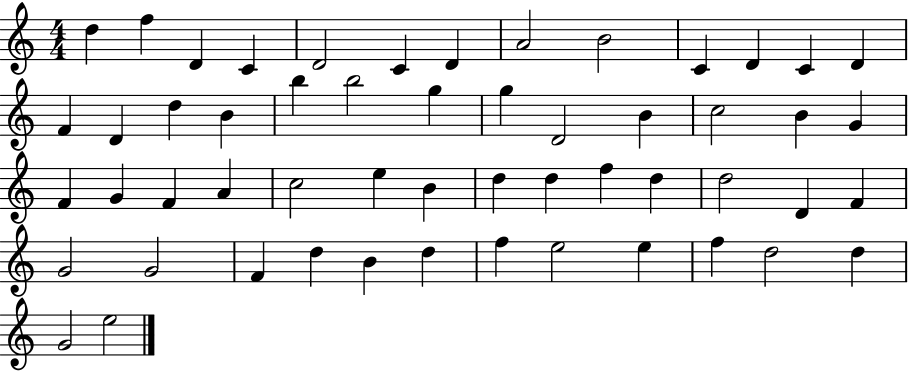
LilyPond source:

{
  \clef treble
  \numericTimeSignature
  \time 4/4
  \key c \major
  d''4 f''4 d'4 c'4 | d'2 c'4 d'4 | a'2 b'2 | c'4 d'4 c'4 d'4 | \break f'4 d'4 d''4 b'4 | b''4 b''2 g''4 | g''4 d'2 b'4 | c''2 b'4 g'4 | \break f'4 g'4 f'4 a'4 | c''2 e''4 b'4 | d''4 d''4 f''4 d''4 | d''2 d'4 f'4 | \break g'2 g'2 | f'4 d''4 b'4 d''4 | f''4 e''2 e''4 | f''4 d''2 d''4 | \break g'2 e''2 | \bar "|."
}